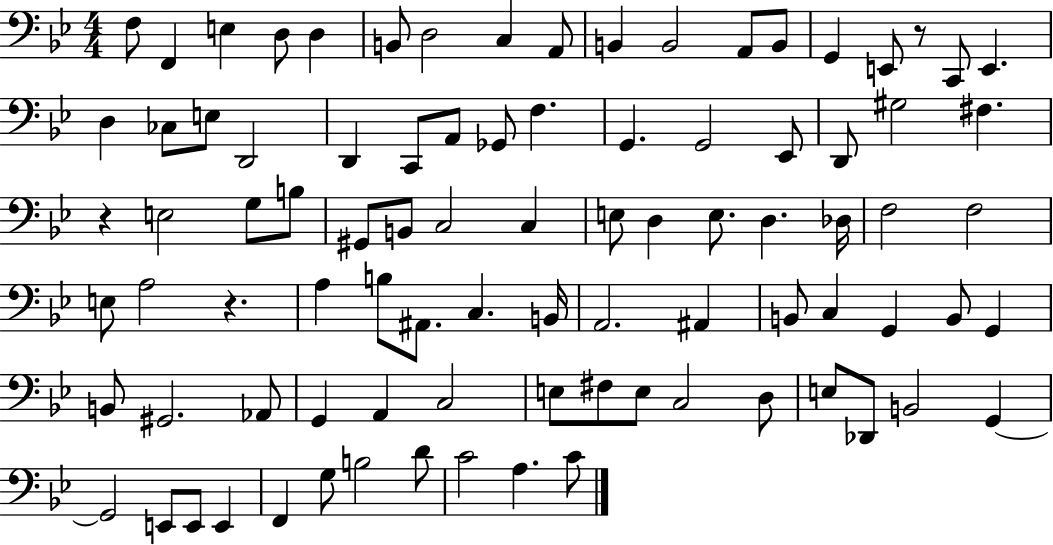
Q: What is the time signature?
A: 4/4